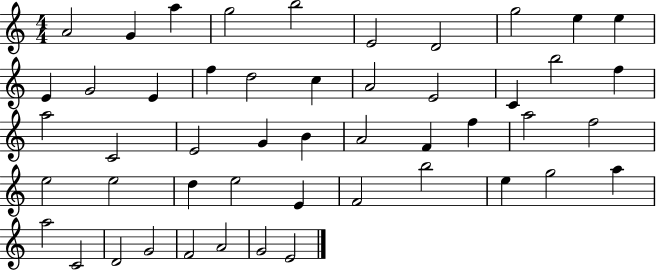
A4/h G4/q A5/q G5/h B5/h E4/h D4/h G5/h E5/q E5/q E4/q G4/h E4/q F5/q D5/h C5/q A4/h E4/h C4/q B5/h F5/q A5/h C4/h E4/h G4/q B4/q A4/h F4/q F5/q A5/h F5/h E5/h E5/h D5/q E5/h E4/q F4/h B5/h E5/q G5/h A5/q A5/h C4/h D4/h G4/h F4/h A4/h G4/h E4/h